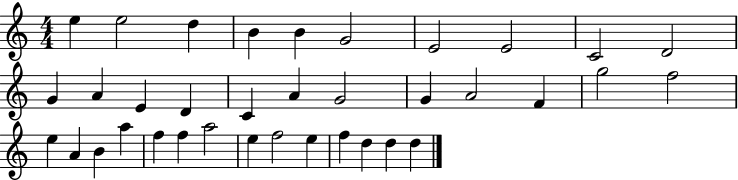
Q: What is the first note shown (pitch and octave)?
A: E5